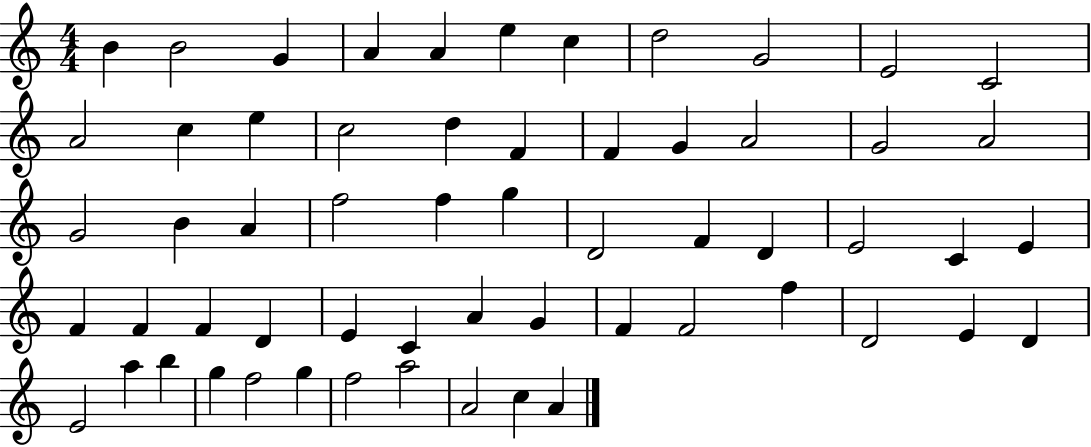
{
  \clef treble
  \numericTimeSignature
  \time 4/4
  \key c \major
  b'4 b'2 g'4 | a'4 a'4 e''4 c''4 | d''2 g'2 | e'2 c'2 | \break a'2 c''4 e''4 | c''2 d''4 f'4 | f'4 g'4 a'2 | g'2 a'2 | \break g'2 b'4 a'4 | f''2 f''4 g''4 | d'2 f'4 d'4 | e'2 c'4 e'4 | \break f'4 f'4 f'4 d'4 | e'4 c'4 a'4 g'4 | f'4 f'2 f''4 | d'2 e'4 d'4 | \break e'2 a''4 b''4 | g''4 f''2 g''4 | f''2 a''2 | a'2 c''4 a'4 | \break \bar "|."
}